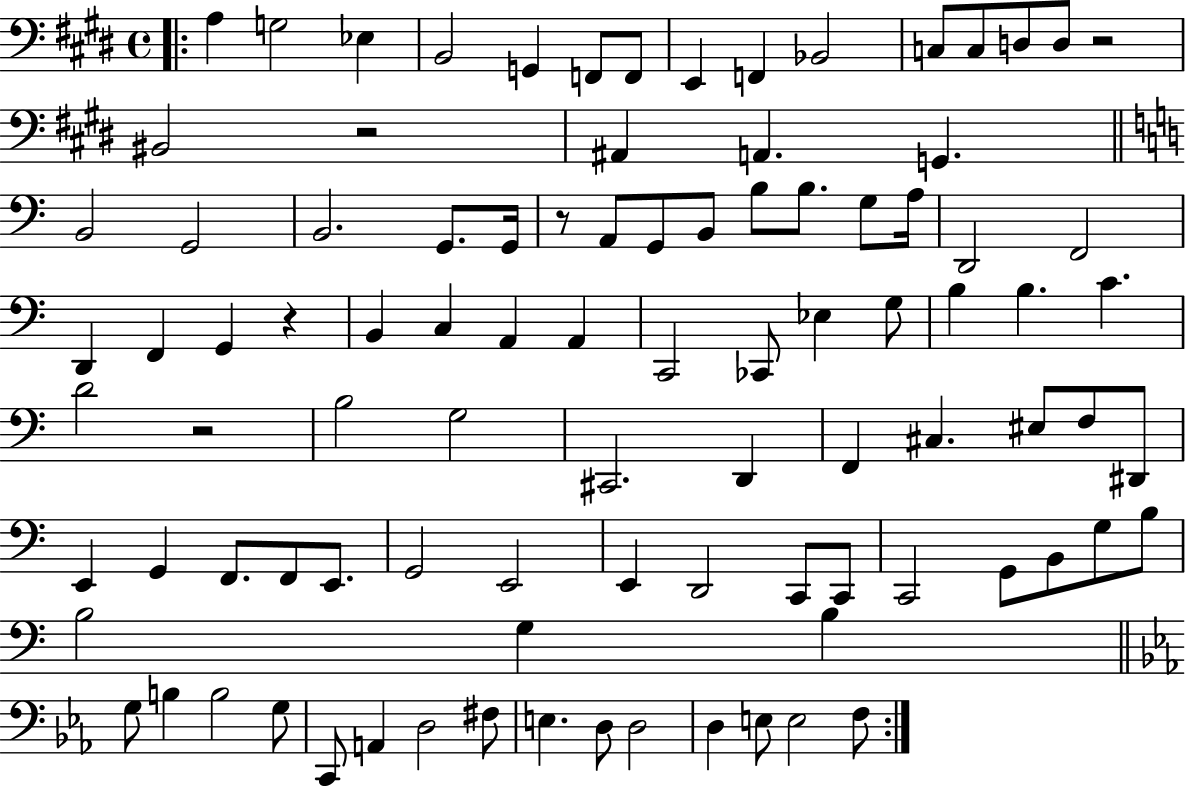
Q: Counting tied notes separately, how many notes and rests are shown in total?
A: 95